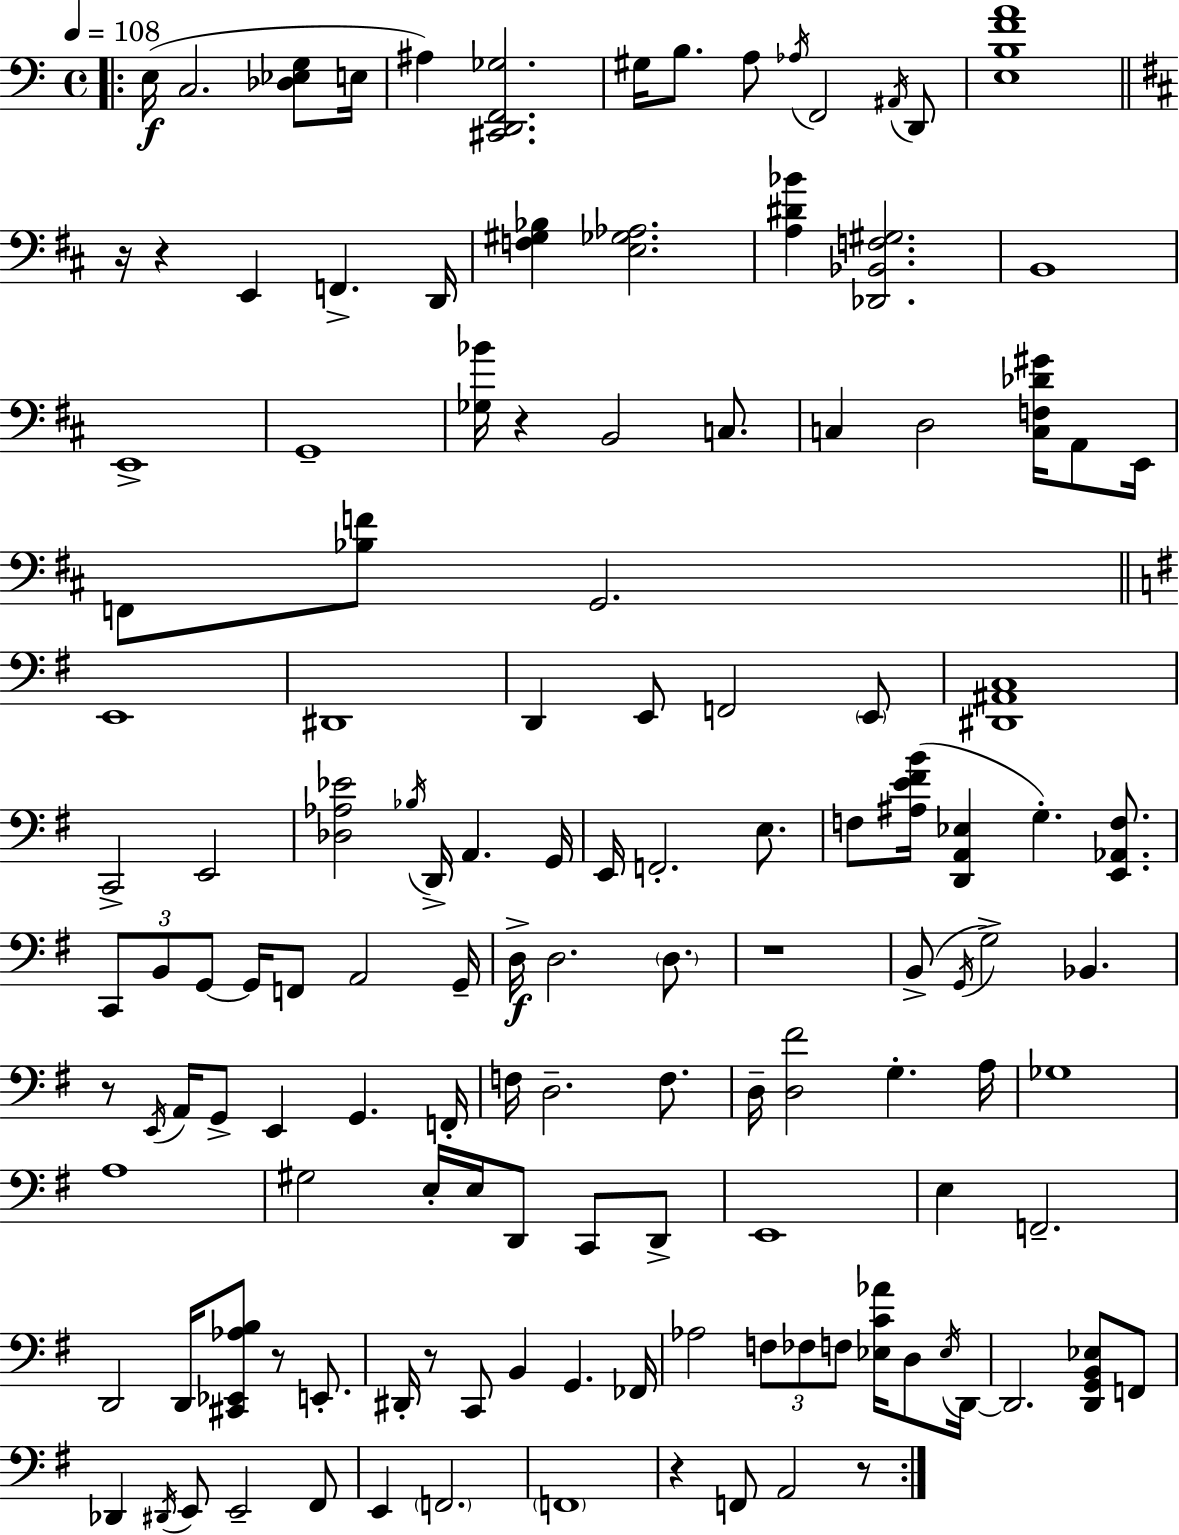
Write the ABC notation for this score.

X:1
T:
M:C
L:1/8
Q:1/4=108
K:Am clef=bass
|: (!f!E,/2 C,6 [_D,_E,G,] =E,/2 | ^A,2) [^C,,D,,F,,_G,]6 | ^G,/2 B,3/2 A, {/_A,/2} F,,4 {/^A,,/2} D,, | [E,B,FA]8 ||
K:D clef=bass
z/2 z2 E,,2 !accent!=F,,3 D,,/2 | [=F,^G,_B,]2 [E,_G,_A,]6 | [A,^D_B]2 [_D,,_B,,=F,^G,]6 | B,,8 |
!accent!E,,8 | !tenuto!G,,8 | [_G,_B]/2 z2 =B,,4 =C,3/2 | =C,2 D,4 [=C,=F,_D^G]/2 A,, E,,/2 |
=F,, [_B,=F] G,,6 ||
K:G clef=bass
E,,8 | ^D,,8 | D,,2 E,, =F,,4 E,, | [^D,,^A,,C,]8 |
!accent!C,,4 E,,4 | [_D,_A,_E]4 {/_B,/2} !accent!=D,,/2 =A,,3 G,,/2 | E,,/2 .=F,,6 E,3/2 | =F, ([^A,E^FB]/2 [D,,=A,,_E,]2 .G,3) [=E,,_A,,=F,]3/2 |
(3C,, B,, G,,- G,,/2 =F,, A,,4 !tenuto!G,,/2 | !f!!accent!D,/2 D,6 D,3/2 | z8 | (!accent!B,, {/G,,/2} !accent!G,4) _B,,3 |
z {/E,,/2} A,,/2 !accent!G,, E,,2 G,,3 .=F,,/2 | =F,/2 !tenuto!D,6 =F,3/2 | !tenuto!D,/2 [D,F]4 .G,3 A,/2 | _G,8 |
A,8 | ^G,4 .E,/2 E,/2 D,, C,, !accent!D,, | E,,8 | E,2 !tenuto!=F,,6 |
D,,4 D,,/2 [^C,,_E,,_A,B,] z .=E,,3/2 | .^D,,/2 z C,, B,,2 G,,3 _F,,/2 | _A,4 (3=F, _F, =F, [_E,C_A]/2 D, {/_E,/2} D,,/2- | D,,6 [D,,G,,B,,_E,] =F,, |
_D,,2 {/^D,,/2} E,, !tenuto!E,,4 F,, | E,,2 =F,,6 | =F,,8 | z2 =F,, A,,4 z :|